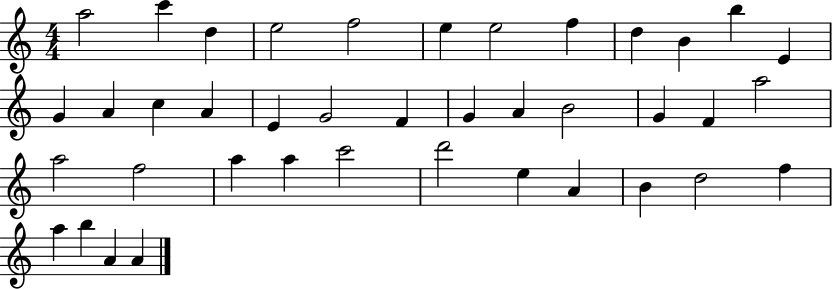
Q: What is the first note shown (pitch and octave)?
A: A5